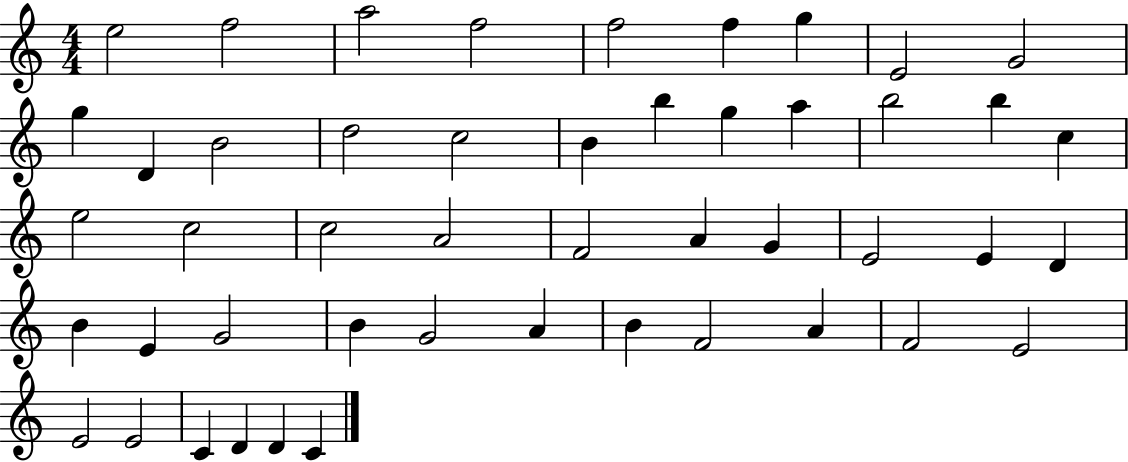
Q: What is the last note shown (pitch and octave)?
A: C4